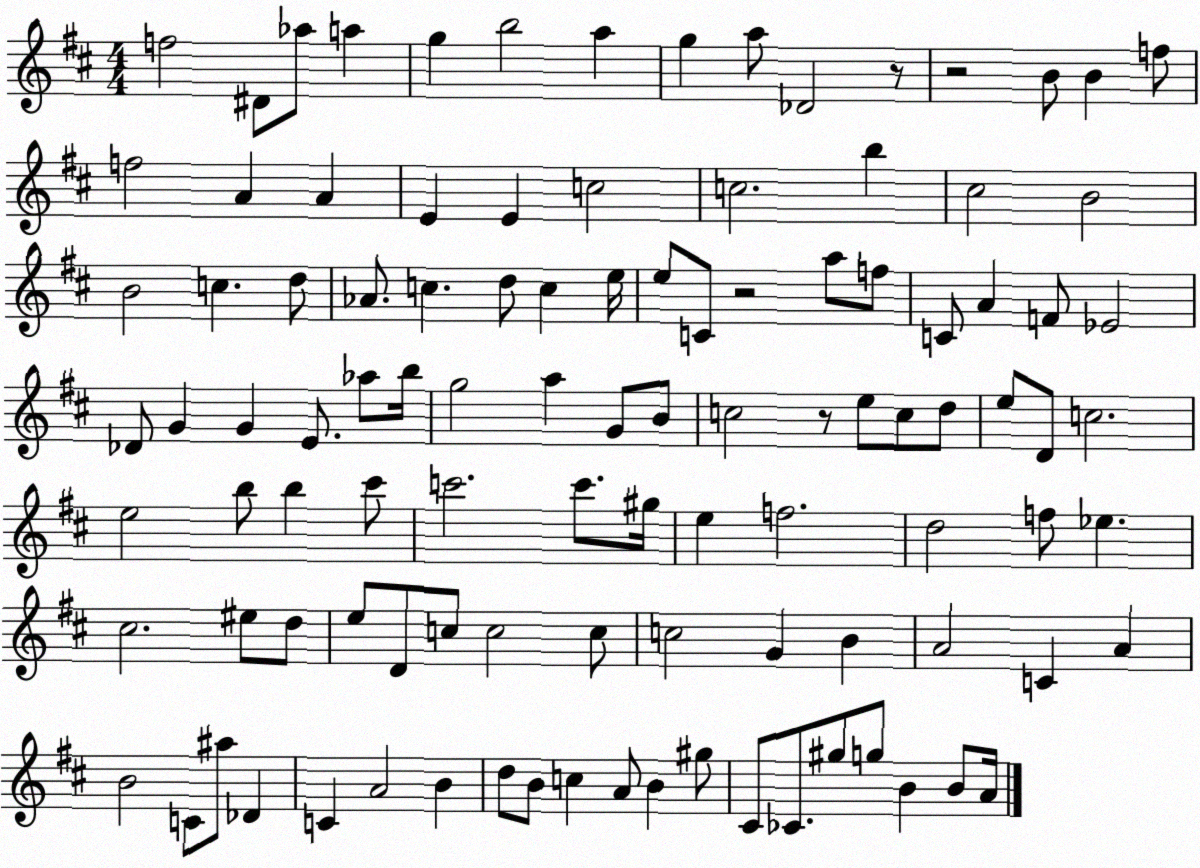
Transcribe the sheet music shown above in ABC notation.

X:1
T:
M:4/4
L:1/8
K:D
=f4 ^D _a =a2 | g2 b4 a2 | g2 a _D4 z | z4 B B2 =f |
=f4 A2 A2 | E2 E2 =c4 | =c6 b2 | c4 B4 |
B4 =c3 d | _A3/2 =c3 d =c2 e/2 | e =C z4 a =f | =C A2 =F _E4 |
_D G2 G2 E3/2 _a b/2 | g4 a2 G B | =c4 z e =c d | e D =c6 |
e4 b b2 c' | =c'6 =c'3/2 ^g/2 | e2 =f6 | d4 =f _e3 |
c6 ^e d | e D =c =c4 =c | =c4 G2 B2 | A4 =C2 A2 |
B4 =C ^a _D2 | =C2 A4 B2 | d B =c2 A B2 ^g | C _C3/2 ^g =g B2 B A/2 |]